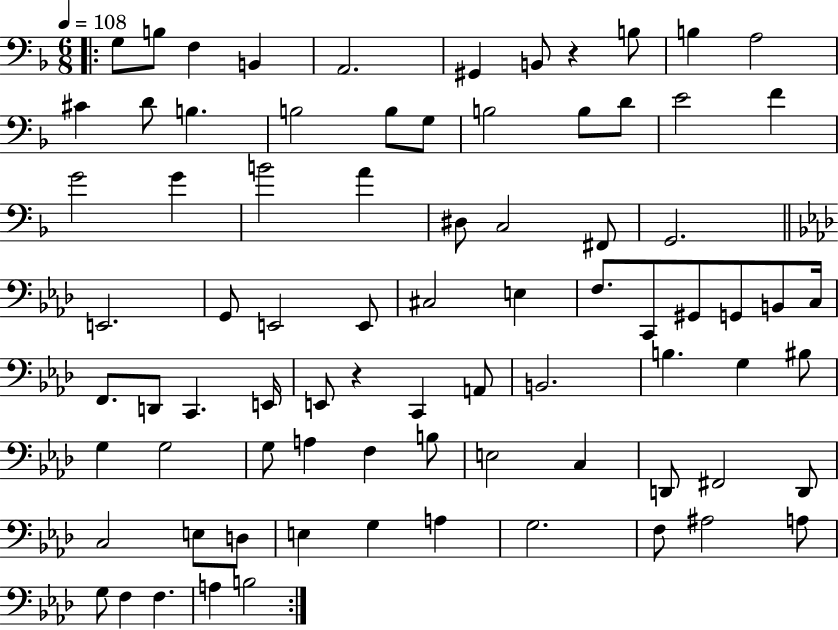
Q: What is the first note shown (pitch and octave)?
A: G3